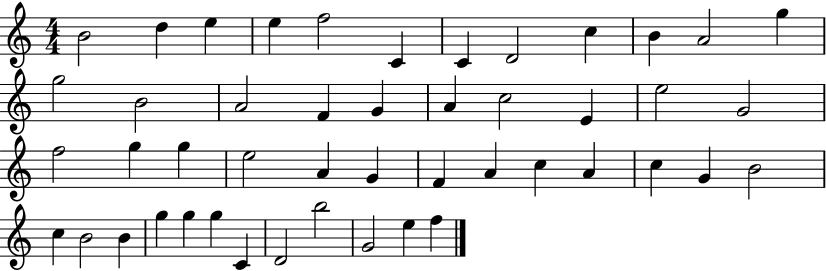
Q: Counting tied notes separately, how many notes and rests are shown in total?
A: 47